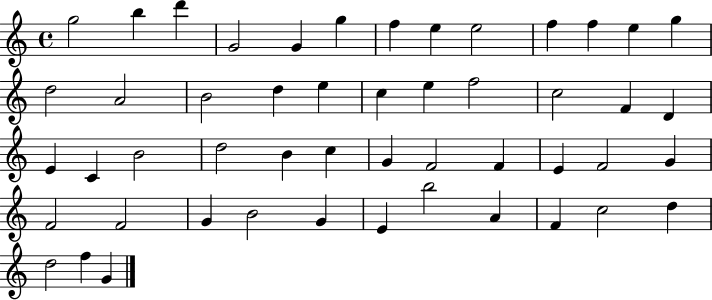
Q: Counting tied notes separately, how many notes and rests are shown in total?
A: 50